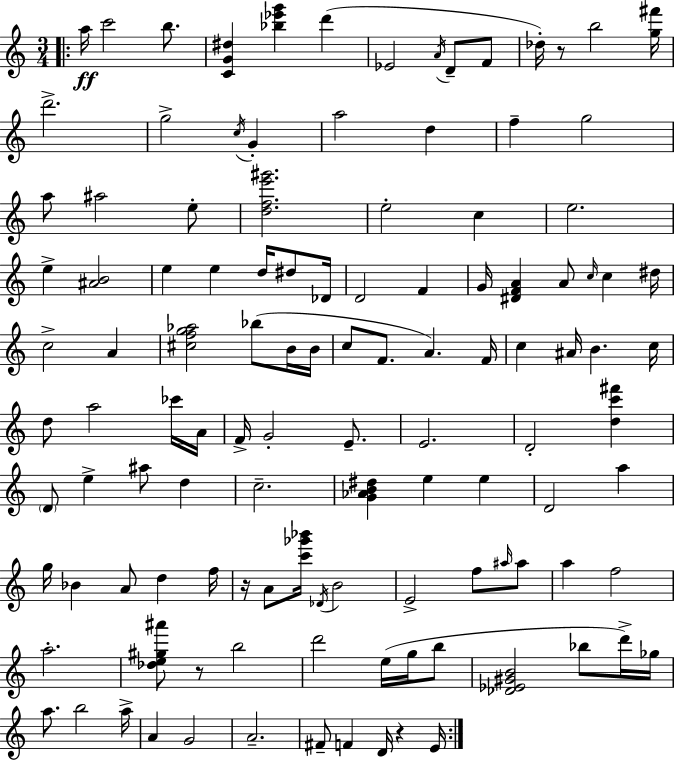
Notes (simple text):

A5/s C6/h B5/e. [C4,G4,D#5]/q [Bb5,Eb6,G6]/q D6/q Eb4/h {A4/s} D4/e F4/e Db5/s R/e B5/h [G5,F#6]/s D6/h. G5/h {C5/s} G4/q A5/h D5/q F5/q G5/h A5/e A#5/h E5/e [D5,F5,E6,G#6]/h. E5/h C5/q E5/h. E5/q [A#4,B4]/h E5/q E5/q D5/s D#5/e Db4/s D4/h F4/q G4/s [D#4,F4,A4]/q A4/e {C5/s} C5/q D#5/s C5/h A4/q [C#5,F5,G5,Ab5]/h Bb5/e B4/s B4/s C5/e F4/e. A4/q. F4/s C5/q A#4/s B4/q. C5/s D5/e A5/h Cb6/s A4/s F4/s G4/h E4/e. E4/h. D4/h [D5,C6,F#6]/q D4/e E5/q A#5/e D5/q C5/h. [G4,Ab4,B4,D#5]/q E5/q E5/q D4/h A5/q G5/s Bb4/q A4/e D5/q F5/s R/s A4/e [C6,Gb6,Bb6]/s {Db4/s} B4/h E4/h F5/e {A#5/s} A#5/e A5/q F5/h A5/h. [Db5,E5,G#5,A#6]/e R/e B5/h D6/h E5/s G5/s B5/e [Db4,Eb4,G#4,B4]/h Bb5/e D6/s Gb5/s A5/e. B5/h A5/s A4/q G4/h A4/h. F#4/e F4/q D4/s R/q E4/s